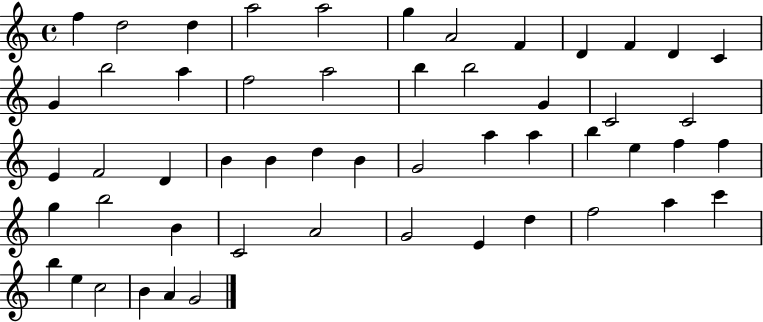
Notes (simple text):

F5/q D5/h D5/q A5/h A5/h G5/q A4/h F4/q D4/q F4/q D4/q C4/q G4/q B5/h A5/q F5/h A5/h B5/q B5/h G4/q C4/h C4/h E4/q F4/h D4/q B4/q B4/q D5/q B4/q G4/h A5/q A5/q B5/q E5/q F5/q F5/q G5/q B5/h B4/q C4/h A4/h G4/h E4/q D5/q F5/h A5/q C6/q B5/q E5/q C5/h B4/q A4/q G4/h